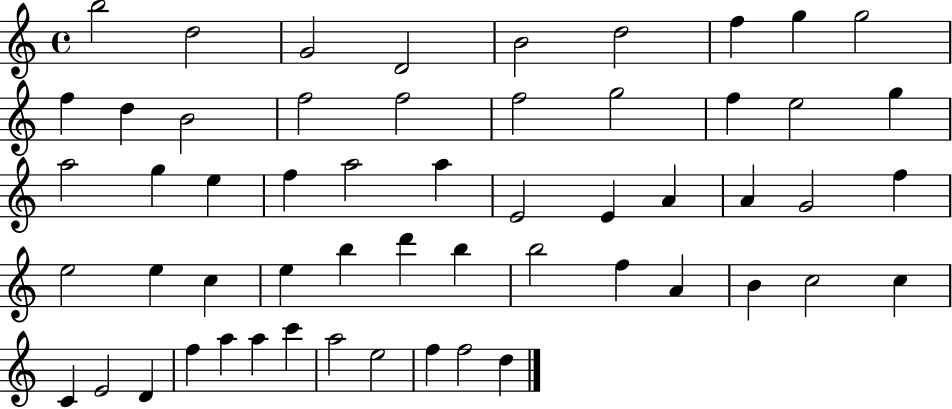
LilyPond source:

{
  \clef treble
  \time 4/4
  \defaultTimeSignature
  \key c \major
  b''2 d''2 | g'2 d'2 | b'2 d''2 | f''4 g''4 g''2 | \break f''4 d''4 b'2 | f''2 f''2 | f''2 g''2 | f''4 e''2 g''4 | \break a''2 g''4 e''4 | f''4 a''2 a''4 | e'2 e'4 a'4 | a'4 g'2 f''4 | \break e''2 e''4 c''4 | e''4 b''4 d'''4 b''4 | b''2 f''4 a'4 | b'4 c''2 c''4 | \break c'4 e'2 d'4 | f''4 a''4 a''4 c'''4 | a''2 e''2 | f''4 f''2 d''4 | \break \bar "|."
}